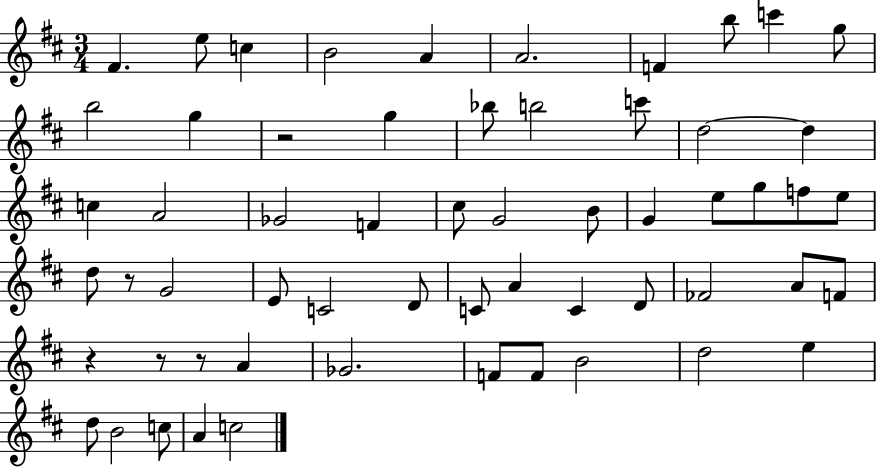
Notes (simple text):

F#4/q. E5/e C5/q B4/h A4/q A4/h. F4/q B5/e C6/q G5/e B5/h G5/q R/h G5/q Bb5/e B5/h C6/e D5/h D5/q C5/q A4/h Gb4/h F4/q C#5/e G4/h B4/e G4/q E5/e G5/e F5/e E5/e D5/e R/e G4/h E4/e C4/h D4/e C4/e A4/q C4/q D4/e Fb4/h A4/e F4/e R/q R/e R/e A4/q Gb4/h. F4/e F4/e B4/h D5/h E5/q D5/e B4/h C5/e A4/q C5/h